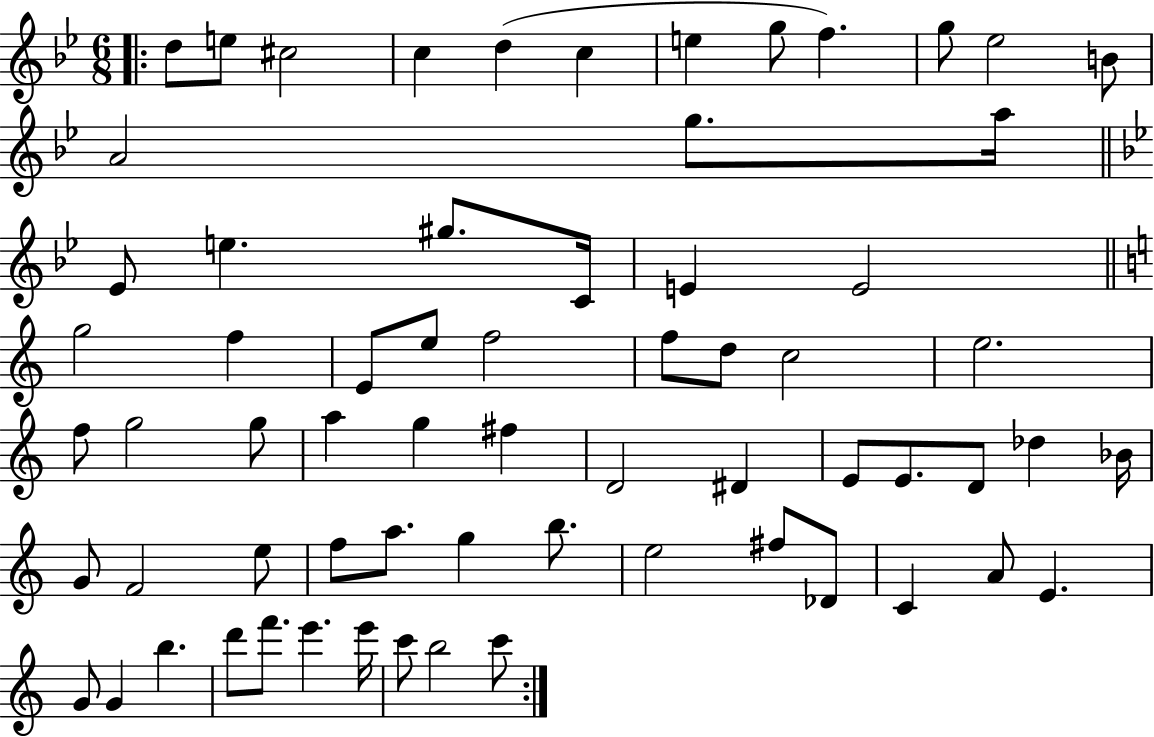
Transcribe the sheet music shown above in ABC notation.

X:1
T:
M:6/8
L:1/8
K:Bb
|: d =e ^c4 | c2 (d2 c2 | =e2 g f3) | g e4 =B |
A4 g3/2 a/2 ||
K:Gm
E =e3 ^g3/2 C/2 | =E2 =E4 ||
K:C
g4 f2 | E e f4 | f d c4 | e6 |
f g4 g | a2 g2 ^f2 | D4 ^D2 | E E3/2 D _d2 _B/2 |
G F4 e | f a3/2 g2 b3/2 | e4 ^f _D | C2 A E3 |
G G2 b3 | d' f'3/2 e'3 e'/2 | c' b4 c' :|